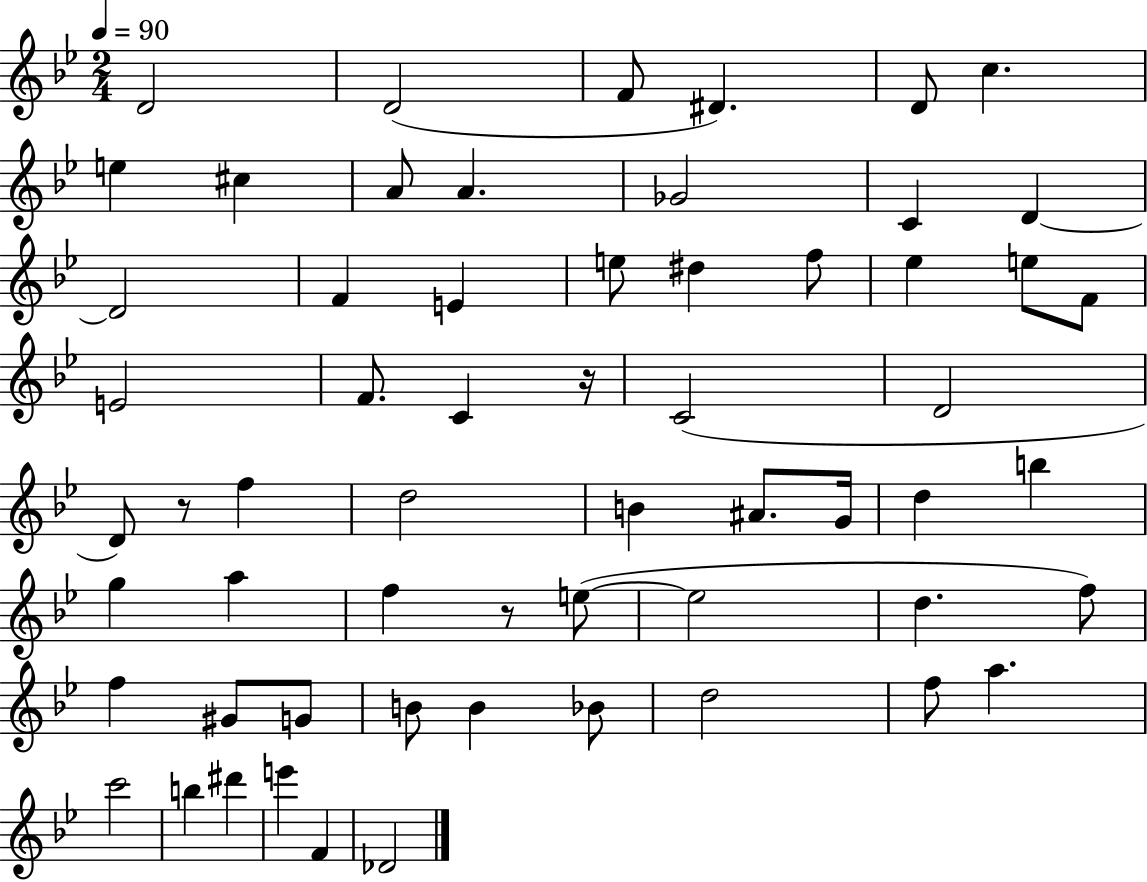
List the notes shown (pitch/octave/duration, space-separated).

D4/h D4/h F4/e D#4/q. D4/e C5/q. E5/q C#5/q A4/e A4/q. Gb4/h C4/q D4/q D4/h F4/q E4/q E5/e D#5/q F5/e Eb5/q E5/e F4/e E4/h F4/e. C4/q R/s C4/h D4/h D4/e R/e F5/q D5/h B4/q A#4/e. G4/s D5/q B5/q G5/q A5/q F5/q R/e E5/e E5/h D5/q. F5/e F5/q G#4/e G4/e B4/e B4/q Bb4/e D5/h F5/e A5/q. C6/h B5/q D#6/q E6/q F4/q Db4/h